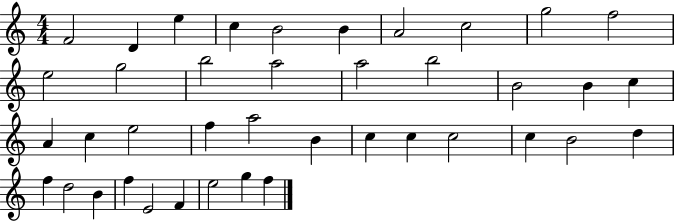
F4/h D4/q E5/q C5/q B4/h B4/q A4/h C5/h G5/h F5/h E5/h G5/h B5/h A5/h A5/h B5/h B4/h B4/q C5/q A4/q C5/q E5/h F5/q A5/h B4/q C5/q C5/q C5/h C5/q B4/h D5/q F5/q D5/h B4/q F5/q E4/h F4/q E5/h G5/q F5/q